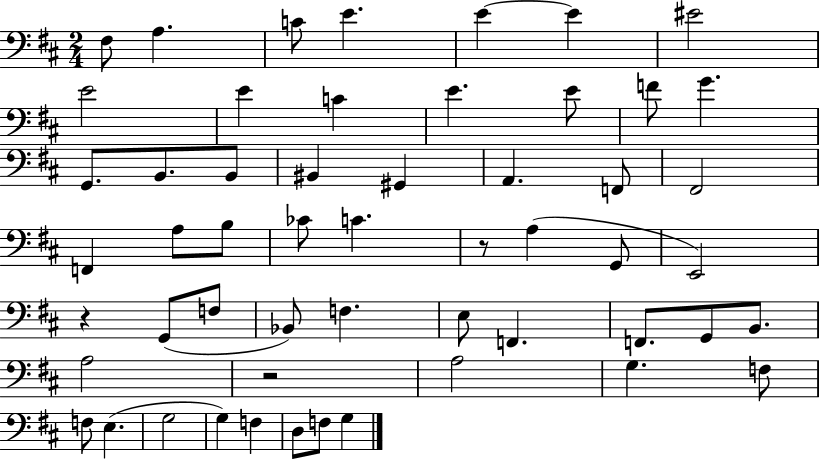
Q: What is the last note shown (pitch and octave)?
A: G3